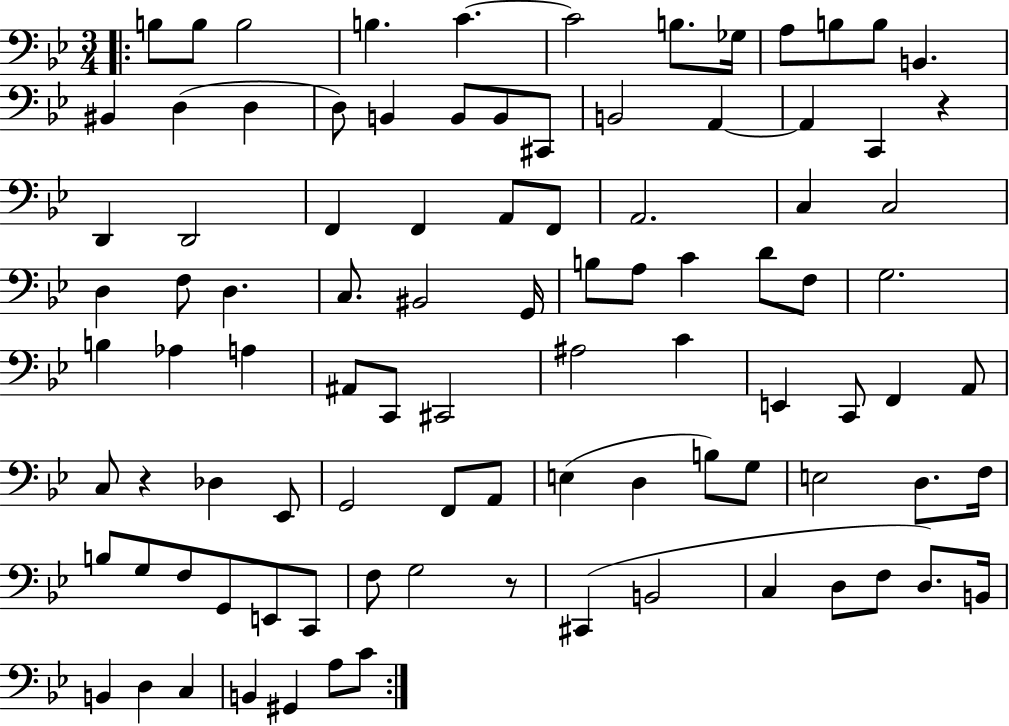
B3/e B3/e B3/h B3/q. C4/q. C4/h B3/e. Gb3/s A3/e B3/e B3/e B2/q. B#2/q D3/q D3/q D3/e B2/q B2/e B2/e C#2/e B2/h A2/q A2/q C2/q R/q D2/q D2/h F2/q F2/q A2/e F2/e A2/h. C3/q C3/h D3/q F3/e D3/q. C3/e. B#2/h G2/s B3/e A3/e C4/q D4/e F3/e G3/h. B3/q Ab3/q A3/q A#2/e C2/e C#2/h A#3/h C4/q E2/q C2/e F2/q A2/e C3/e R/q Db3/q Eb2/e G2/h F2/e A2/e E3/q D3/q B3/e G3/e E3/h D3/e. F3/s B3/e G3/e F3/e G2/e E2/e C2/e F3/e G3/h R/e C#2/q B2/h C3/q D3/e F3/e D3/e. B2/s B2/q D3/q C3/q B2/q G#2/q A3/e C4/e